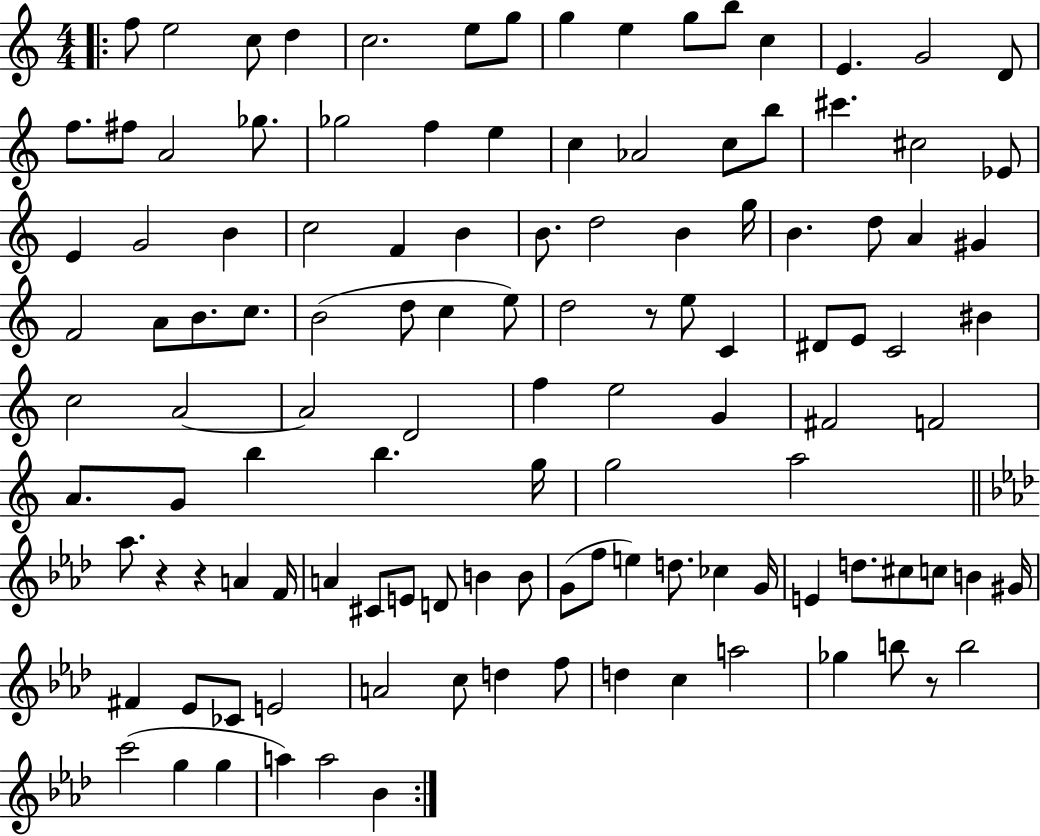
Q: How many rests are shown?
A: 4